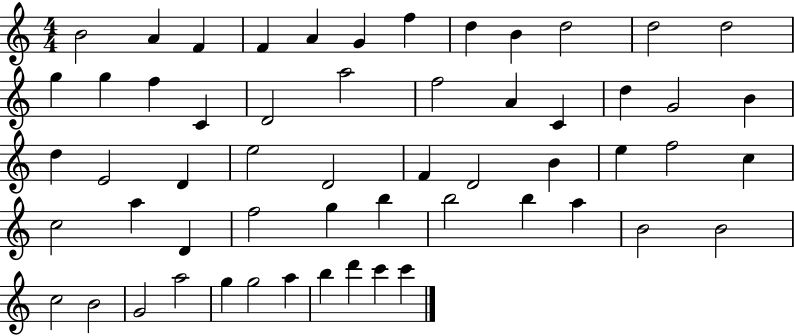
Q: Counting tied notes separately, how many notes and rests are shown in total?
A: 57